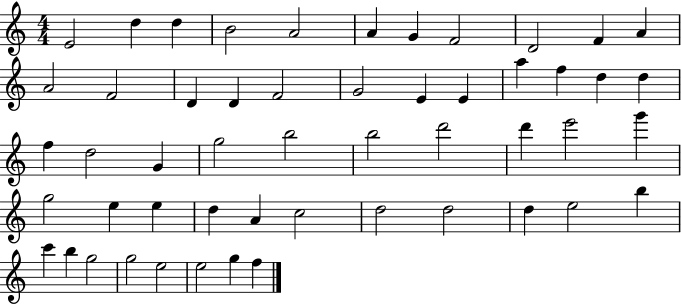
X:1
T:
M:4/4
L:1/8
K:C
E4 d2 d2 | B4 A4 | A2 G2 F4 | D4 F2 A2 |
A4 F4 | D2 D2 F4 | G4 E2 E2 | a2 f2 d2 d2 |
f2 d4 G2 | g4 b4 | b4 d'4 | d'2 e'4 g'2 |
g4 e2 e2 | d2 A2 c4 | d4 d4 | d2 e4 b2 |
c'2 b2 g4 | g4 e4 | e4 g2 f2 |]